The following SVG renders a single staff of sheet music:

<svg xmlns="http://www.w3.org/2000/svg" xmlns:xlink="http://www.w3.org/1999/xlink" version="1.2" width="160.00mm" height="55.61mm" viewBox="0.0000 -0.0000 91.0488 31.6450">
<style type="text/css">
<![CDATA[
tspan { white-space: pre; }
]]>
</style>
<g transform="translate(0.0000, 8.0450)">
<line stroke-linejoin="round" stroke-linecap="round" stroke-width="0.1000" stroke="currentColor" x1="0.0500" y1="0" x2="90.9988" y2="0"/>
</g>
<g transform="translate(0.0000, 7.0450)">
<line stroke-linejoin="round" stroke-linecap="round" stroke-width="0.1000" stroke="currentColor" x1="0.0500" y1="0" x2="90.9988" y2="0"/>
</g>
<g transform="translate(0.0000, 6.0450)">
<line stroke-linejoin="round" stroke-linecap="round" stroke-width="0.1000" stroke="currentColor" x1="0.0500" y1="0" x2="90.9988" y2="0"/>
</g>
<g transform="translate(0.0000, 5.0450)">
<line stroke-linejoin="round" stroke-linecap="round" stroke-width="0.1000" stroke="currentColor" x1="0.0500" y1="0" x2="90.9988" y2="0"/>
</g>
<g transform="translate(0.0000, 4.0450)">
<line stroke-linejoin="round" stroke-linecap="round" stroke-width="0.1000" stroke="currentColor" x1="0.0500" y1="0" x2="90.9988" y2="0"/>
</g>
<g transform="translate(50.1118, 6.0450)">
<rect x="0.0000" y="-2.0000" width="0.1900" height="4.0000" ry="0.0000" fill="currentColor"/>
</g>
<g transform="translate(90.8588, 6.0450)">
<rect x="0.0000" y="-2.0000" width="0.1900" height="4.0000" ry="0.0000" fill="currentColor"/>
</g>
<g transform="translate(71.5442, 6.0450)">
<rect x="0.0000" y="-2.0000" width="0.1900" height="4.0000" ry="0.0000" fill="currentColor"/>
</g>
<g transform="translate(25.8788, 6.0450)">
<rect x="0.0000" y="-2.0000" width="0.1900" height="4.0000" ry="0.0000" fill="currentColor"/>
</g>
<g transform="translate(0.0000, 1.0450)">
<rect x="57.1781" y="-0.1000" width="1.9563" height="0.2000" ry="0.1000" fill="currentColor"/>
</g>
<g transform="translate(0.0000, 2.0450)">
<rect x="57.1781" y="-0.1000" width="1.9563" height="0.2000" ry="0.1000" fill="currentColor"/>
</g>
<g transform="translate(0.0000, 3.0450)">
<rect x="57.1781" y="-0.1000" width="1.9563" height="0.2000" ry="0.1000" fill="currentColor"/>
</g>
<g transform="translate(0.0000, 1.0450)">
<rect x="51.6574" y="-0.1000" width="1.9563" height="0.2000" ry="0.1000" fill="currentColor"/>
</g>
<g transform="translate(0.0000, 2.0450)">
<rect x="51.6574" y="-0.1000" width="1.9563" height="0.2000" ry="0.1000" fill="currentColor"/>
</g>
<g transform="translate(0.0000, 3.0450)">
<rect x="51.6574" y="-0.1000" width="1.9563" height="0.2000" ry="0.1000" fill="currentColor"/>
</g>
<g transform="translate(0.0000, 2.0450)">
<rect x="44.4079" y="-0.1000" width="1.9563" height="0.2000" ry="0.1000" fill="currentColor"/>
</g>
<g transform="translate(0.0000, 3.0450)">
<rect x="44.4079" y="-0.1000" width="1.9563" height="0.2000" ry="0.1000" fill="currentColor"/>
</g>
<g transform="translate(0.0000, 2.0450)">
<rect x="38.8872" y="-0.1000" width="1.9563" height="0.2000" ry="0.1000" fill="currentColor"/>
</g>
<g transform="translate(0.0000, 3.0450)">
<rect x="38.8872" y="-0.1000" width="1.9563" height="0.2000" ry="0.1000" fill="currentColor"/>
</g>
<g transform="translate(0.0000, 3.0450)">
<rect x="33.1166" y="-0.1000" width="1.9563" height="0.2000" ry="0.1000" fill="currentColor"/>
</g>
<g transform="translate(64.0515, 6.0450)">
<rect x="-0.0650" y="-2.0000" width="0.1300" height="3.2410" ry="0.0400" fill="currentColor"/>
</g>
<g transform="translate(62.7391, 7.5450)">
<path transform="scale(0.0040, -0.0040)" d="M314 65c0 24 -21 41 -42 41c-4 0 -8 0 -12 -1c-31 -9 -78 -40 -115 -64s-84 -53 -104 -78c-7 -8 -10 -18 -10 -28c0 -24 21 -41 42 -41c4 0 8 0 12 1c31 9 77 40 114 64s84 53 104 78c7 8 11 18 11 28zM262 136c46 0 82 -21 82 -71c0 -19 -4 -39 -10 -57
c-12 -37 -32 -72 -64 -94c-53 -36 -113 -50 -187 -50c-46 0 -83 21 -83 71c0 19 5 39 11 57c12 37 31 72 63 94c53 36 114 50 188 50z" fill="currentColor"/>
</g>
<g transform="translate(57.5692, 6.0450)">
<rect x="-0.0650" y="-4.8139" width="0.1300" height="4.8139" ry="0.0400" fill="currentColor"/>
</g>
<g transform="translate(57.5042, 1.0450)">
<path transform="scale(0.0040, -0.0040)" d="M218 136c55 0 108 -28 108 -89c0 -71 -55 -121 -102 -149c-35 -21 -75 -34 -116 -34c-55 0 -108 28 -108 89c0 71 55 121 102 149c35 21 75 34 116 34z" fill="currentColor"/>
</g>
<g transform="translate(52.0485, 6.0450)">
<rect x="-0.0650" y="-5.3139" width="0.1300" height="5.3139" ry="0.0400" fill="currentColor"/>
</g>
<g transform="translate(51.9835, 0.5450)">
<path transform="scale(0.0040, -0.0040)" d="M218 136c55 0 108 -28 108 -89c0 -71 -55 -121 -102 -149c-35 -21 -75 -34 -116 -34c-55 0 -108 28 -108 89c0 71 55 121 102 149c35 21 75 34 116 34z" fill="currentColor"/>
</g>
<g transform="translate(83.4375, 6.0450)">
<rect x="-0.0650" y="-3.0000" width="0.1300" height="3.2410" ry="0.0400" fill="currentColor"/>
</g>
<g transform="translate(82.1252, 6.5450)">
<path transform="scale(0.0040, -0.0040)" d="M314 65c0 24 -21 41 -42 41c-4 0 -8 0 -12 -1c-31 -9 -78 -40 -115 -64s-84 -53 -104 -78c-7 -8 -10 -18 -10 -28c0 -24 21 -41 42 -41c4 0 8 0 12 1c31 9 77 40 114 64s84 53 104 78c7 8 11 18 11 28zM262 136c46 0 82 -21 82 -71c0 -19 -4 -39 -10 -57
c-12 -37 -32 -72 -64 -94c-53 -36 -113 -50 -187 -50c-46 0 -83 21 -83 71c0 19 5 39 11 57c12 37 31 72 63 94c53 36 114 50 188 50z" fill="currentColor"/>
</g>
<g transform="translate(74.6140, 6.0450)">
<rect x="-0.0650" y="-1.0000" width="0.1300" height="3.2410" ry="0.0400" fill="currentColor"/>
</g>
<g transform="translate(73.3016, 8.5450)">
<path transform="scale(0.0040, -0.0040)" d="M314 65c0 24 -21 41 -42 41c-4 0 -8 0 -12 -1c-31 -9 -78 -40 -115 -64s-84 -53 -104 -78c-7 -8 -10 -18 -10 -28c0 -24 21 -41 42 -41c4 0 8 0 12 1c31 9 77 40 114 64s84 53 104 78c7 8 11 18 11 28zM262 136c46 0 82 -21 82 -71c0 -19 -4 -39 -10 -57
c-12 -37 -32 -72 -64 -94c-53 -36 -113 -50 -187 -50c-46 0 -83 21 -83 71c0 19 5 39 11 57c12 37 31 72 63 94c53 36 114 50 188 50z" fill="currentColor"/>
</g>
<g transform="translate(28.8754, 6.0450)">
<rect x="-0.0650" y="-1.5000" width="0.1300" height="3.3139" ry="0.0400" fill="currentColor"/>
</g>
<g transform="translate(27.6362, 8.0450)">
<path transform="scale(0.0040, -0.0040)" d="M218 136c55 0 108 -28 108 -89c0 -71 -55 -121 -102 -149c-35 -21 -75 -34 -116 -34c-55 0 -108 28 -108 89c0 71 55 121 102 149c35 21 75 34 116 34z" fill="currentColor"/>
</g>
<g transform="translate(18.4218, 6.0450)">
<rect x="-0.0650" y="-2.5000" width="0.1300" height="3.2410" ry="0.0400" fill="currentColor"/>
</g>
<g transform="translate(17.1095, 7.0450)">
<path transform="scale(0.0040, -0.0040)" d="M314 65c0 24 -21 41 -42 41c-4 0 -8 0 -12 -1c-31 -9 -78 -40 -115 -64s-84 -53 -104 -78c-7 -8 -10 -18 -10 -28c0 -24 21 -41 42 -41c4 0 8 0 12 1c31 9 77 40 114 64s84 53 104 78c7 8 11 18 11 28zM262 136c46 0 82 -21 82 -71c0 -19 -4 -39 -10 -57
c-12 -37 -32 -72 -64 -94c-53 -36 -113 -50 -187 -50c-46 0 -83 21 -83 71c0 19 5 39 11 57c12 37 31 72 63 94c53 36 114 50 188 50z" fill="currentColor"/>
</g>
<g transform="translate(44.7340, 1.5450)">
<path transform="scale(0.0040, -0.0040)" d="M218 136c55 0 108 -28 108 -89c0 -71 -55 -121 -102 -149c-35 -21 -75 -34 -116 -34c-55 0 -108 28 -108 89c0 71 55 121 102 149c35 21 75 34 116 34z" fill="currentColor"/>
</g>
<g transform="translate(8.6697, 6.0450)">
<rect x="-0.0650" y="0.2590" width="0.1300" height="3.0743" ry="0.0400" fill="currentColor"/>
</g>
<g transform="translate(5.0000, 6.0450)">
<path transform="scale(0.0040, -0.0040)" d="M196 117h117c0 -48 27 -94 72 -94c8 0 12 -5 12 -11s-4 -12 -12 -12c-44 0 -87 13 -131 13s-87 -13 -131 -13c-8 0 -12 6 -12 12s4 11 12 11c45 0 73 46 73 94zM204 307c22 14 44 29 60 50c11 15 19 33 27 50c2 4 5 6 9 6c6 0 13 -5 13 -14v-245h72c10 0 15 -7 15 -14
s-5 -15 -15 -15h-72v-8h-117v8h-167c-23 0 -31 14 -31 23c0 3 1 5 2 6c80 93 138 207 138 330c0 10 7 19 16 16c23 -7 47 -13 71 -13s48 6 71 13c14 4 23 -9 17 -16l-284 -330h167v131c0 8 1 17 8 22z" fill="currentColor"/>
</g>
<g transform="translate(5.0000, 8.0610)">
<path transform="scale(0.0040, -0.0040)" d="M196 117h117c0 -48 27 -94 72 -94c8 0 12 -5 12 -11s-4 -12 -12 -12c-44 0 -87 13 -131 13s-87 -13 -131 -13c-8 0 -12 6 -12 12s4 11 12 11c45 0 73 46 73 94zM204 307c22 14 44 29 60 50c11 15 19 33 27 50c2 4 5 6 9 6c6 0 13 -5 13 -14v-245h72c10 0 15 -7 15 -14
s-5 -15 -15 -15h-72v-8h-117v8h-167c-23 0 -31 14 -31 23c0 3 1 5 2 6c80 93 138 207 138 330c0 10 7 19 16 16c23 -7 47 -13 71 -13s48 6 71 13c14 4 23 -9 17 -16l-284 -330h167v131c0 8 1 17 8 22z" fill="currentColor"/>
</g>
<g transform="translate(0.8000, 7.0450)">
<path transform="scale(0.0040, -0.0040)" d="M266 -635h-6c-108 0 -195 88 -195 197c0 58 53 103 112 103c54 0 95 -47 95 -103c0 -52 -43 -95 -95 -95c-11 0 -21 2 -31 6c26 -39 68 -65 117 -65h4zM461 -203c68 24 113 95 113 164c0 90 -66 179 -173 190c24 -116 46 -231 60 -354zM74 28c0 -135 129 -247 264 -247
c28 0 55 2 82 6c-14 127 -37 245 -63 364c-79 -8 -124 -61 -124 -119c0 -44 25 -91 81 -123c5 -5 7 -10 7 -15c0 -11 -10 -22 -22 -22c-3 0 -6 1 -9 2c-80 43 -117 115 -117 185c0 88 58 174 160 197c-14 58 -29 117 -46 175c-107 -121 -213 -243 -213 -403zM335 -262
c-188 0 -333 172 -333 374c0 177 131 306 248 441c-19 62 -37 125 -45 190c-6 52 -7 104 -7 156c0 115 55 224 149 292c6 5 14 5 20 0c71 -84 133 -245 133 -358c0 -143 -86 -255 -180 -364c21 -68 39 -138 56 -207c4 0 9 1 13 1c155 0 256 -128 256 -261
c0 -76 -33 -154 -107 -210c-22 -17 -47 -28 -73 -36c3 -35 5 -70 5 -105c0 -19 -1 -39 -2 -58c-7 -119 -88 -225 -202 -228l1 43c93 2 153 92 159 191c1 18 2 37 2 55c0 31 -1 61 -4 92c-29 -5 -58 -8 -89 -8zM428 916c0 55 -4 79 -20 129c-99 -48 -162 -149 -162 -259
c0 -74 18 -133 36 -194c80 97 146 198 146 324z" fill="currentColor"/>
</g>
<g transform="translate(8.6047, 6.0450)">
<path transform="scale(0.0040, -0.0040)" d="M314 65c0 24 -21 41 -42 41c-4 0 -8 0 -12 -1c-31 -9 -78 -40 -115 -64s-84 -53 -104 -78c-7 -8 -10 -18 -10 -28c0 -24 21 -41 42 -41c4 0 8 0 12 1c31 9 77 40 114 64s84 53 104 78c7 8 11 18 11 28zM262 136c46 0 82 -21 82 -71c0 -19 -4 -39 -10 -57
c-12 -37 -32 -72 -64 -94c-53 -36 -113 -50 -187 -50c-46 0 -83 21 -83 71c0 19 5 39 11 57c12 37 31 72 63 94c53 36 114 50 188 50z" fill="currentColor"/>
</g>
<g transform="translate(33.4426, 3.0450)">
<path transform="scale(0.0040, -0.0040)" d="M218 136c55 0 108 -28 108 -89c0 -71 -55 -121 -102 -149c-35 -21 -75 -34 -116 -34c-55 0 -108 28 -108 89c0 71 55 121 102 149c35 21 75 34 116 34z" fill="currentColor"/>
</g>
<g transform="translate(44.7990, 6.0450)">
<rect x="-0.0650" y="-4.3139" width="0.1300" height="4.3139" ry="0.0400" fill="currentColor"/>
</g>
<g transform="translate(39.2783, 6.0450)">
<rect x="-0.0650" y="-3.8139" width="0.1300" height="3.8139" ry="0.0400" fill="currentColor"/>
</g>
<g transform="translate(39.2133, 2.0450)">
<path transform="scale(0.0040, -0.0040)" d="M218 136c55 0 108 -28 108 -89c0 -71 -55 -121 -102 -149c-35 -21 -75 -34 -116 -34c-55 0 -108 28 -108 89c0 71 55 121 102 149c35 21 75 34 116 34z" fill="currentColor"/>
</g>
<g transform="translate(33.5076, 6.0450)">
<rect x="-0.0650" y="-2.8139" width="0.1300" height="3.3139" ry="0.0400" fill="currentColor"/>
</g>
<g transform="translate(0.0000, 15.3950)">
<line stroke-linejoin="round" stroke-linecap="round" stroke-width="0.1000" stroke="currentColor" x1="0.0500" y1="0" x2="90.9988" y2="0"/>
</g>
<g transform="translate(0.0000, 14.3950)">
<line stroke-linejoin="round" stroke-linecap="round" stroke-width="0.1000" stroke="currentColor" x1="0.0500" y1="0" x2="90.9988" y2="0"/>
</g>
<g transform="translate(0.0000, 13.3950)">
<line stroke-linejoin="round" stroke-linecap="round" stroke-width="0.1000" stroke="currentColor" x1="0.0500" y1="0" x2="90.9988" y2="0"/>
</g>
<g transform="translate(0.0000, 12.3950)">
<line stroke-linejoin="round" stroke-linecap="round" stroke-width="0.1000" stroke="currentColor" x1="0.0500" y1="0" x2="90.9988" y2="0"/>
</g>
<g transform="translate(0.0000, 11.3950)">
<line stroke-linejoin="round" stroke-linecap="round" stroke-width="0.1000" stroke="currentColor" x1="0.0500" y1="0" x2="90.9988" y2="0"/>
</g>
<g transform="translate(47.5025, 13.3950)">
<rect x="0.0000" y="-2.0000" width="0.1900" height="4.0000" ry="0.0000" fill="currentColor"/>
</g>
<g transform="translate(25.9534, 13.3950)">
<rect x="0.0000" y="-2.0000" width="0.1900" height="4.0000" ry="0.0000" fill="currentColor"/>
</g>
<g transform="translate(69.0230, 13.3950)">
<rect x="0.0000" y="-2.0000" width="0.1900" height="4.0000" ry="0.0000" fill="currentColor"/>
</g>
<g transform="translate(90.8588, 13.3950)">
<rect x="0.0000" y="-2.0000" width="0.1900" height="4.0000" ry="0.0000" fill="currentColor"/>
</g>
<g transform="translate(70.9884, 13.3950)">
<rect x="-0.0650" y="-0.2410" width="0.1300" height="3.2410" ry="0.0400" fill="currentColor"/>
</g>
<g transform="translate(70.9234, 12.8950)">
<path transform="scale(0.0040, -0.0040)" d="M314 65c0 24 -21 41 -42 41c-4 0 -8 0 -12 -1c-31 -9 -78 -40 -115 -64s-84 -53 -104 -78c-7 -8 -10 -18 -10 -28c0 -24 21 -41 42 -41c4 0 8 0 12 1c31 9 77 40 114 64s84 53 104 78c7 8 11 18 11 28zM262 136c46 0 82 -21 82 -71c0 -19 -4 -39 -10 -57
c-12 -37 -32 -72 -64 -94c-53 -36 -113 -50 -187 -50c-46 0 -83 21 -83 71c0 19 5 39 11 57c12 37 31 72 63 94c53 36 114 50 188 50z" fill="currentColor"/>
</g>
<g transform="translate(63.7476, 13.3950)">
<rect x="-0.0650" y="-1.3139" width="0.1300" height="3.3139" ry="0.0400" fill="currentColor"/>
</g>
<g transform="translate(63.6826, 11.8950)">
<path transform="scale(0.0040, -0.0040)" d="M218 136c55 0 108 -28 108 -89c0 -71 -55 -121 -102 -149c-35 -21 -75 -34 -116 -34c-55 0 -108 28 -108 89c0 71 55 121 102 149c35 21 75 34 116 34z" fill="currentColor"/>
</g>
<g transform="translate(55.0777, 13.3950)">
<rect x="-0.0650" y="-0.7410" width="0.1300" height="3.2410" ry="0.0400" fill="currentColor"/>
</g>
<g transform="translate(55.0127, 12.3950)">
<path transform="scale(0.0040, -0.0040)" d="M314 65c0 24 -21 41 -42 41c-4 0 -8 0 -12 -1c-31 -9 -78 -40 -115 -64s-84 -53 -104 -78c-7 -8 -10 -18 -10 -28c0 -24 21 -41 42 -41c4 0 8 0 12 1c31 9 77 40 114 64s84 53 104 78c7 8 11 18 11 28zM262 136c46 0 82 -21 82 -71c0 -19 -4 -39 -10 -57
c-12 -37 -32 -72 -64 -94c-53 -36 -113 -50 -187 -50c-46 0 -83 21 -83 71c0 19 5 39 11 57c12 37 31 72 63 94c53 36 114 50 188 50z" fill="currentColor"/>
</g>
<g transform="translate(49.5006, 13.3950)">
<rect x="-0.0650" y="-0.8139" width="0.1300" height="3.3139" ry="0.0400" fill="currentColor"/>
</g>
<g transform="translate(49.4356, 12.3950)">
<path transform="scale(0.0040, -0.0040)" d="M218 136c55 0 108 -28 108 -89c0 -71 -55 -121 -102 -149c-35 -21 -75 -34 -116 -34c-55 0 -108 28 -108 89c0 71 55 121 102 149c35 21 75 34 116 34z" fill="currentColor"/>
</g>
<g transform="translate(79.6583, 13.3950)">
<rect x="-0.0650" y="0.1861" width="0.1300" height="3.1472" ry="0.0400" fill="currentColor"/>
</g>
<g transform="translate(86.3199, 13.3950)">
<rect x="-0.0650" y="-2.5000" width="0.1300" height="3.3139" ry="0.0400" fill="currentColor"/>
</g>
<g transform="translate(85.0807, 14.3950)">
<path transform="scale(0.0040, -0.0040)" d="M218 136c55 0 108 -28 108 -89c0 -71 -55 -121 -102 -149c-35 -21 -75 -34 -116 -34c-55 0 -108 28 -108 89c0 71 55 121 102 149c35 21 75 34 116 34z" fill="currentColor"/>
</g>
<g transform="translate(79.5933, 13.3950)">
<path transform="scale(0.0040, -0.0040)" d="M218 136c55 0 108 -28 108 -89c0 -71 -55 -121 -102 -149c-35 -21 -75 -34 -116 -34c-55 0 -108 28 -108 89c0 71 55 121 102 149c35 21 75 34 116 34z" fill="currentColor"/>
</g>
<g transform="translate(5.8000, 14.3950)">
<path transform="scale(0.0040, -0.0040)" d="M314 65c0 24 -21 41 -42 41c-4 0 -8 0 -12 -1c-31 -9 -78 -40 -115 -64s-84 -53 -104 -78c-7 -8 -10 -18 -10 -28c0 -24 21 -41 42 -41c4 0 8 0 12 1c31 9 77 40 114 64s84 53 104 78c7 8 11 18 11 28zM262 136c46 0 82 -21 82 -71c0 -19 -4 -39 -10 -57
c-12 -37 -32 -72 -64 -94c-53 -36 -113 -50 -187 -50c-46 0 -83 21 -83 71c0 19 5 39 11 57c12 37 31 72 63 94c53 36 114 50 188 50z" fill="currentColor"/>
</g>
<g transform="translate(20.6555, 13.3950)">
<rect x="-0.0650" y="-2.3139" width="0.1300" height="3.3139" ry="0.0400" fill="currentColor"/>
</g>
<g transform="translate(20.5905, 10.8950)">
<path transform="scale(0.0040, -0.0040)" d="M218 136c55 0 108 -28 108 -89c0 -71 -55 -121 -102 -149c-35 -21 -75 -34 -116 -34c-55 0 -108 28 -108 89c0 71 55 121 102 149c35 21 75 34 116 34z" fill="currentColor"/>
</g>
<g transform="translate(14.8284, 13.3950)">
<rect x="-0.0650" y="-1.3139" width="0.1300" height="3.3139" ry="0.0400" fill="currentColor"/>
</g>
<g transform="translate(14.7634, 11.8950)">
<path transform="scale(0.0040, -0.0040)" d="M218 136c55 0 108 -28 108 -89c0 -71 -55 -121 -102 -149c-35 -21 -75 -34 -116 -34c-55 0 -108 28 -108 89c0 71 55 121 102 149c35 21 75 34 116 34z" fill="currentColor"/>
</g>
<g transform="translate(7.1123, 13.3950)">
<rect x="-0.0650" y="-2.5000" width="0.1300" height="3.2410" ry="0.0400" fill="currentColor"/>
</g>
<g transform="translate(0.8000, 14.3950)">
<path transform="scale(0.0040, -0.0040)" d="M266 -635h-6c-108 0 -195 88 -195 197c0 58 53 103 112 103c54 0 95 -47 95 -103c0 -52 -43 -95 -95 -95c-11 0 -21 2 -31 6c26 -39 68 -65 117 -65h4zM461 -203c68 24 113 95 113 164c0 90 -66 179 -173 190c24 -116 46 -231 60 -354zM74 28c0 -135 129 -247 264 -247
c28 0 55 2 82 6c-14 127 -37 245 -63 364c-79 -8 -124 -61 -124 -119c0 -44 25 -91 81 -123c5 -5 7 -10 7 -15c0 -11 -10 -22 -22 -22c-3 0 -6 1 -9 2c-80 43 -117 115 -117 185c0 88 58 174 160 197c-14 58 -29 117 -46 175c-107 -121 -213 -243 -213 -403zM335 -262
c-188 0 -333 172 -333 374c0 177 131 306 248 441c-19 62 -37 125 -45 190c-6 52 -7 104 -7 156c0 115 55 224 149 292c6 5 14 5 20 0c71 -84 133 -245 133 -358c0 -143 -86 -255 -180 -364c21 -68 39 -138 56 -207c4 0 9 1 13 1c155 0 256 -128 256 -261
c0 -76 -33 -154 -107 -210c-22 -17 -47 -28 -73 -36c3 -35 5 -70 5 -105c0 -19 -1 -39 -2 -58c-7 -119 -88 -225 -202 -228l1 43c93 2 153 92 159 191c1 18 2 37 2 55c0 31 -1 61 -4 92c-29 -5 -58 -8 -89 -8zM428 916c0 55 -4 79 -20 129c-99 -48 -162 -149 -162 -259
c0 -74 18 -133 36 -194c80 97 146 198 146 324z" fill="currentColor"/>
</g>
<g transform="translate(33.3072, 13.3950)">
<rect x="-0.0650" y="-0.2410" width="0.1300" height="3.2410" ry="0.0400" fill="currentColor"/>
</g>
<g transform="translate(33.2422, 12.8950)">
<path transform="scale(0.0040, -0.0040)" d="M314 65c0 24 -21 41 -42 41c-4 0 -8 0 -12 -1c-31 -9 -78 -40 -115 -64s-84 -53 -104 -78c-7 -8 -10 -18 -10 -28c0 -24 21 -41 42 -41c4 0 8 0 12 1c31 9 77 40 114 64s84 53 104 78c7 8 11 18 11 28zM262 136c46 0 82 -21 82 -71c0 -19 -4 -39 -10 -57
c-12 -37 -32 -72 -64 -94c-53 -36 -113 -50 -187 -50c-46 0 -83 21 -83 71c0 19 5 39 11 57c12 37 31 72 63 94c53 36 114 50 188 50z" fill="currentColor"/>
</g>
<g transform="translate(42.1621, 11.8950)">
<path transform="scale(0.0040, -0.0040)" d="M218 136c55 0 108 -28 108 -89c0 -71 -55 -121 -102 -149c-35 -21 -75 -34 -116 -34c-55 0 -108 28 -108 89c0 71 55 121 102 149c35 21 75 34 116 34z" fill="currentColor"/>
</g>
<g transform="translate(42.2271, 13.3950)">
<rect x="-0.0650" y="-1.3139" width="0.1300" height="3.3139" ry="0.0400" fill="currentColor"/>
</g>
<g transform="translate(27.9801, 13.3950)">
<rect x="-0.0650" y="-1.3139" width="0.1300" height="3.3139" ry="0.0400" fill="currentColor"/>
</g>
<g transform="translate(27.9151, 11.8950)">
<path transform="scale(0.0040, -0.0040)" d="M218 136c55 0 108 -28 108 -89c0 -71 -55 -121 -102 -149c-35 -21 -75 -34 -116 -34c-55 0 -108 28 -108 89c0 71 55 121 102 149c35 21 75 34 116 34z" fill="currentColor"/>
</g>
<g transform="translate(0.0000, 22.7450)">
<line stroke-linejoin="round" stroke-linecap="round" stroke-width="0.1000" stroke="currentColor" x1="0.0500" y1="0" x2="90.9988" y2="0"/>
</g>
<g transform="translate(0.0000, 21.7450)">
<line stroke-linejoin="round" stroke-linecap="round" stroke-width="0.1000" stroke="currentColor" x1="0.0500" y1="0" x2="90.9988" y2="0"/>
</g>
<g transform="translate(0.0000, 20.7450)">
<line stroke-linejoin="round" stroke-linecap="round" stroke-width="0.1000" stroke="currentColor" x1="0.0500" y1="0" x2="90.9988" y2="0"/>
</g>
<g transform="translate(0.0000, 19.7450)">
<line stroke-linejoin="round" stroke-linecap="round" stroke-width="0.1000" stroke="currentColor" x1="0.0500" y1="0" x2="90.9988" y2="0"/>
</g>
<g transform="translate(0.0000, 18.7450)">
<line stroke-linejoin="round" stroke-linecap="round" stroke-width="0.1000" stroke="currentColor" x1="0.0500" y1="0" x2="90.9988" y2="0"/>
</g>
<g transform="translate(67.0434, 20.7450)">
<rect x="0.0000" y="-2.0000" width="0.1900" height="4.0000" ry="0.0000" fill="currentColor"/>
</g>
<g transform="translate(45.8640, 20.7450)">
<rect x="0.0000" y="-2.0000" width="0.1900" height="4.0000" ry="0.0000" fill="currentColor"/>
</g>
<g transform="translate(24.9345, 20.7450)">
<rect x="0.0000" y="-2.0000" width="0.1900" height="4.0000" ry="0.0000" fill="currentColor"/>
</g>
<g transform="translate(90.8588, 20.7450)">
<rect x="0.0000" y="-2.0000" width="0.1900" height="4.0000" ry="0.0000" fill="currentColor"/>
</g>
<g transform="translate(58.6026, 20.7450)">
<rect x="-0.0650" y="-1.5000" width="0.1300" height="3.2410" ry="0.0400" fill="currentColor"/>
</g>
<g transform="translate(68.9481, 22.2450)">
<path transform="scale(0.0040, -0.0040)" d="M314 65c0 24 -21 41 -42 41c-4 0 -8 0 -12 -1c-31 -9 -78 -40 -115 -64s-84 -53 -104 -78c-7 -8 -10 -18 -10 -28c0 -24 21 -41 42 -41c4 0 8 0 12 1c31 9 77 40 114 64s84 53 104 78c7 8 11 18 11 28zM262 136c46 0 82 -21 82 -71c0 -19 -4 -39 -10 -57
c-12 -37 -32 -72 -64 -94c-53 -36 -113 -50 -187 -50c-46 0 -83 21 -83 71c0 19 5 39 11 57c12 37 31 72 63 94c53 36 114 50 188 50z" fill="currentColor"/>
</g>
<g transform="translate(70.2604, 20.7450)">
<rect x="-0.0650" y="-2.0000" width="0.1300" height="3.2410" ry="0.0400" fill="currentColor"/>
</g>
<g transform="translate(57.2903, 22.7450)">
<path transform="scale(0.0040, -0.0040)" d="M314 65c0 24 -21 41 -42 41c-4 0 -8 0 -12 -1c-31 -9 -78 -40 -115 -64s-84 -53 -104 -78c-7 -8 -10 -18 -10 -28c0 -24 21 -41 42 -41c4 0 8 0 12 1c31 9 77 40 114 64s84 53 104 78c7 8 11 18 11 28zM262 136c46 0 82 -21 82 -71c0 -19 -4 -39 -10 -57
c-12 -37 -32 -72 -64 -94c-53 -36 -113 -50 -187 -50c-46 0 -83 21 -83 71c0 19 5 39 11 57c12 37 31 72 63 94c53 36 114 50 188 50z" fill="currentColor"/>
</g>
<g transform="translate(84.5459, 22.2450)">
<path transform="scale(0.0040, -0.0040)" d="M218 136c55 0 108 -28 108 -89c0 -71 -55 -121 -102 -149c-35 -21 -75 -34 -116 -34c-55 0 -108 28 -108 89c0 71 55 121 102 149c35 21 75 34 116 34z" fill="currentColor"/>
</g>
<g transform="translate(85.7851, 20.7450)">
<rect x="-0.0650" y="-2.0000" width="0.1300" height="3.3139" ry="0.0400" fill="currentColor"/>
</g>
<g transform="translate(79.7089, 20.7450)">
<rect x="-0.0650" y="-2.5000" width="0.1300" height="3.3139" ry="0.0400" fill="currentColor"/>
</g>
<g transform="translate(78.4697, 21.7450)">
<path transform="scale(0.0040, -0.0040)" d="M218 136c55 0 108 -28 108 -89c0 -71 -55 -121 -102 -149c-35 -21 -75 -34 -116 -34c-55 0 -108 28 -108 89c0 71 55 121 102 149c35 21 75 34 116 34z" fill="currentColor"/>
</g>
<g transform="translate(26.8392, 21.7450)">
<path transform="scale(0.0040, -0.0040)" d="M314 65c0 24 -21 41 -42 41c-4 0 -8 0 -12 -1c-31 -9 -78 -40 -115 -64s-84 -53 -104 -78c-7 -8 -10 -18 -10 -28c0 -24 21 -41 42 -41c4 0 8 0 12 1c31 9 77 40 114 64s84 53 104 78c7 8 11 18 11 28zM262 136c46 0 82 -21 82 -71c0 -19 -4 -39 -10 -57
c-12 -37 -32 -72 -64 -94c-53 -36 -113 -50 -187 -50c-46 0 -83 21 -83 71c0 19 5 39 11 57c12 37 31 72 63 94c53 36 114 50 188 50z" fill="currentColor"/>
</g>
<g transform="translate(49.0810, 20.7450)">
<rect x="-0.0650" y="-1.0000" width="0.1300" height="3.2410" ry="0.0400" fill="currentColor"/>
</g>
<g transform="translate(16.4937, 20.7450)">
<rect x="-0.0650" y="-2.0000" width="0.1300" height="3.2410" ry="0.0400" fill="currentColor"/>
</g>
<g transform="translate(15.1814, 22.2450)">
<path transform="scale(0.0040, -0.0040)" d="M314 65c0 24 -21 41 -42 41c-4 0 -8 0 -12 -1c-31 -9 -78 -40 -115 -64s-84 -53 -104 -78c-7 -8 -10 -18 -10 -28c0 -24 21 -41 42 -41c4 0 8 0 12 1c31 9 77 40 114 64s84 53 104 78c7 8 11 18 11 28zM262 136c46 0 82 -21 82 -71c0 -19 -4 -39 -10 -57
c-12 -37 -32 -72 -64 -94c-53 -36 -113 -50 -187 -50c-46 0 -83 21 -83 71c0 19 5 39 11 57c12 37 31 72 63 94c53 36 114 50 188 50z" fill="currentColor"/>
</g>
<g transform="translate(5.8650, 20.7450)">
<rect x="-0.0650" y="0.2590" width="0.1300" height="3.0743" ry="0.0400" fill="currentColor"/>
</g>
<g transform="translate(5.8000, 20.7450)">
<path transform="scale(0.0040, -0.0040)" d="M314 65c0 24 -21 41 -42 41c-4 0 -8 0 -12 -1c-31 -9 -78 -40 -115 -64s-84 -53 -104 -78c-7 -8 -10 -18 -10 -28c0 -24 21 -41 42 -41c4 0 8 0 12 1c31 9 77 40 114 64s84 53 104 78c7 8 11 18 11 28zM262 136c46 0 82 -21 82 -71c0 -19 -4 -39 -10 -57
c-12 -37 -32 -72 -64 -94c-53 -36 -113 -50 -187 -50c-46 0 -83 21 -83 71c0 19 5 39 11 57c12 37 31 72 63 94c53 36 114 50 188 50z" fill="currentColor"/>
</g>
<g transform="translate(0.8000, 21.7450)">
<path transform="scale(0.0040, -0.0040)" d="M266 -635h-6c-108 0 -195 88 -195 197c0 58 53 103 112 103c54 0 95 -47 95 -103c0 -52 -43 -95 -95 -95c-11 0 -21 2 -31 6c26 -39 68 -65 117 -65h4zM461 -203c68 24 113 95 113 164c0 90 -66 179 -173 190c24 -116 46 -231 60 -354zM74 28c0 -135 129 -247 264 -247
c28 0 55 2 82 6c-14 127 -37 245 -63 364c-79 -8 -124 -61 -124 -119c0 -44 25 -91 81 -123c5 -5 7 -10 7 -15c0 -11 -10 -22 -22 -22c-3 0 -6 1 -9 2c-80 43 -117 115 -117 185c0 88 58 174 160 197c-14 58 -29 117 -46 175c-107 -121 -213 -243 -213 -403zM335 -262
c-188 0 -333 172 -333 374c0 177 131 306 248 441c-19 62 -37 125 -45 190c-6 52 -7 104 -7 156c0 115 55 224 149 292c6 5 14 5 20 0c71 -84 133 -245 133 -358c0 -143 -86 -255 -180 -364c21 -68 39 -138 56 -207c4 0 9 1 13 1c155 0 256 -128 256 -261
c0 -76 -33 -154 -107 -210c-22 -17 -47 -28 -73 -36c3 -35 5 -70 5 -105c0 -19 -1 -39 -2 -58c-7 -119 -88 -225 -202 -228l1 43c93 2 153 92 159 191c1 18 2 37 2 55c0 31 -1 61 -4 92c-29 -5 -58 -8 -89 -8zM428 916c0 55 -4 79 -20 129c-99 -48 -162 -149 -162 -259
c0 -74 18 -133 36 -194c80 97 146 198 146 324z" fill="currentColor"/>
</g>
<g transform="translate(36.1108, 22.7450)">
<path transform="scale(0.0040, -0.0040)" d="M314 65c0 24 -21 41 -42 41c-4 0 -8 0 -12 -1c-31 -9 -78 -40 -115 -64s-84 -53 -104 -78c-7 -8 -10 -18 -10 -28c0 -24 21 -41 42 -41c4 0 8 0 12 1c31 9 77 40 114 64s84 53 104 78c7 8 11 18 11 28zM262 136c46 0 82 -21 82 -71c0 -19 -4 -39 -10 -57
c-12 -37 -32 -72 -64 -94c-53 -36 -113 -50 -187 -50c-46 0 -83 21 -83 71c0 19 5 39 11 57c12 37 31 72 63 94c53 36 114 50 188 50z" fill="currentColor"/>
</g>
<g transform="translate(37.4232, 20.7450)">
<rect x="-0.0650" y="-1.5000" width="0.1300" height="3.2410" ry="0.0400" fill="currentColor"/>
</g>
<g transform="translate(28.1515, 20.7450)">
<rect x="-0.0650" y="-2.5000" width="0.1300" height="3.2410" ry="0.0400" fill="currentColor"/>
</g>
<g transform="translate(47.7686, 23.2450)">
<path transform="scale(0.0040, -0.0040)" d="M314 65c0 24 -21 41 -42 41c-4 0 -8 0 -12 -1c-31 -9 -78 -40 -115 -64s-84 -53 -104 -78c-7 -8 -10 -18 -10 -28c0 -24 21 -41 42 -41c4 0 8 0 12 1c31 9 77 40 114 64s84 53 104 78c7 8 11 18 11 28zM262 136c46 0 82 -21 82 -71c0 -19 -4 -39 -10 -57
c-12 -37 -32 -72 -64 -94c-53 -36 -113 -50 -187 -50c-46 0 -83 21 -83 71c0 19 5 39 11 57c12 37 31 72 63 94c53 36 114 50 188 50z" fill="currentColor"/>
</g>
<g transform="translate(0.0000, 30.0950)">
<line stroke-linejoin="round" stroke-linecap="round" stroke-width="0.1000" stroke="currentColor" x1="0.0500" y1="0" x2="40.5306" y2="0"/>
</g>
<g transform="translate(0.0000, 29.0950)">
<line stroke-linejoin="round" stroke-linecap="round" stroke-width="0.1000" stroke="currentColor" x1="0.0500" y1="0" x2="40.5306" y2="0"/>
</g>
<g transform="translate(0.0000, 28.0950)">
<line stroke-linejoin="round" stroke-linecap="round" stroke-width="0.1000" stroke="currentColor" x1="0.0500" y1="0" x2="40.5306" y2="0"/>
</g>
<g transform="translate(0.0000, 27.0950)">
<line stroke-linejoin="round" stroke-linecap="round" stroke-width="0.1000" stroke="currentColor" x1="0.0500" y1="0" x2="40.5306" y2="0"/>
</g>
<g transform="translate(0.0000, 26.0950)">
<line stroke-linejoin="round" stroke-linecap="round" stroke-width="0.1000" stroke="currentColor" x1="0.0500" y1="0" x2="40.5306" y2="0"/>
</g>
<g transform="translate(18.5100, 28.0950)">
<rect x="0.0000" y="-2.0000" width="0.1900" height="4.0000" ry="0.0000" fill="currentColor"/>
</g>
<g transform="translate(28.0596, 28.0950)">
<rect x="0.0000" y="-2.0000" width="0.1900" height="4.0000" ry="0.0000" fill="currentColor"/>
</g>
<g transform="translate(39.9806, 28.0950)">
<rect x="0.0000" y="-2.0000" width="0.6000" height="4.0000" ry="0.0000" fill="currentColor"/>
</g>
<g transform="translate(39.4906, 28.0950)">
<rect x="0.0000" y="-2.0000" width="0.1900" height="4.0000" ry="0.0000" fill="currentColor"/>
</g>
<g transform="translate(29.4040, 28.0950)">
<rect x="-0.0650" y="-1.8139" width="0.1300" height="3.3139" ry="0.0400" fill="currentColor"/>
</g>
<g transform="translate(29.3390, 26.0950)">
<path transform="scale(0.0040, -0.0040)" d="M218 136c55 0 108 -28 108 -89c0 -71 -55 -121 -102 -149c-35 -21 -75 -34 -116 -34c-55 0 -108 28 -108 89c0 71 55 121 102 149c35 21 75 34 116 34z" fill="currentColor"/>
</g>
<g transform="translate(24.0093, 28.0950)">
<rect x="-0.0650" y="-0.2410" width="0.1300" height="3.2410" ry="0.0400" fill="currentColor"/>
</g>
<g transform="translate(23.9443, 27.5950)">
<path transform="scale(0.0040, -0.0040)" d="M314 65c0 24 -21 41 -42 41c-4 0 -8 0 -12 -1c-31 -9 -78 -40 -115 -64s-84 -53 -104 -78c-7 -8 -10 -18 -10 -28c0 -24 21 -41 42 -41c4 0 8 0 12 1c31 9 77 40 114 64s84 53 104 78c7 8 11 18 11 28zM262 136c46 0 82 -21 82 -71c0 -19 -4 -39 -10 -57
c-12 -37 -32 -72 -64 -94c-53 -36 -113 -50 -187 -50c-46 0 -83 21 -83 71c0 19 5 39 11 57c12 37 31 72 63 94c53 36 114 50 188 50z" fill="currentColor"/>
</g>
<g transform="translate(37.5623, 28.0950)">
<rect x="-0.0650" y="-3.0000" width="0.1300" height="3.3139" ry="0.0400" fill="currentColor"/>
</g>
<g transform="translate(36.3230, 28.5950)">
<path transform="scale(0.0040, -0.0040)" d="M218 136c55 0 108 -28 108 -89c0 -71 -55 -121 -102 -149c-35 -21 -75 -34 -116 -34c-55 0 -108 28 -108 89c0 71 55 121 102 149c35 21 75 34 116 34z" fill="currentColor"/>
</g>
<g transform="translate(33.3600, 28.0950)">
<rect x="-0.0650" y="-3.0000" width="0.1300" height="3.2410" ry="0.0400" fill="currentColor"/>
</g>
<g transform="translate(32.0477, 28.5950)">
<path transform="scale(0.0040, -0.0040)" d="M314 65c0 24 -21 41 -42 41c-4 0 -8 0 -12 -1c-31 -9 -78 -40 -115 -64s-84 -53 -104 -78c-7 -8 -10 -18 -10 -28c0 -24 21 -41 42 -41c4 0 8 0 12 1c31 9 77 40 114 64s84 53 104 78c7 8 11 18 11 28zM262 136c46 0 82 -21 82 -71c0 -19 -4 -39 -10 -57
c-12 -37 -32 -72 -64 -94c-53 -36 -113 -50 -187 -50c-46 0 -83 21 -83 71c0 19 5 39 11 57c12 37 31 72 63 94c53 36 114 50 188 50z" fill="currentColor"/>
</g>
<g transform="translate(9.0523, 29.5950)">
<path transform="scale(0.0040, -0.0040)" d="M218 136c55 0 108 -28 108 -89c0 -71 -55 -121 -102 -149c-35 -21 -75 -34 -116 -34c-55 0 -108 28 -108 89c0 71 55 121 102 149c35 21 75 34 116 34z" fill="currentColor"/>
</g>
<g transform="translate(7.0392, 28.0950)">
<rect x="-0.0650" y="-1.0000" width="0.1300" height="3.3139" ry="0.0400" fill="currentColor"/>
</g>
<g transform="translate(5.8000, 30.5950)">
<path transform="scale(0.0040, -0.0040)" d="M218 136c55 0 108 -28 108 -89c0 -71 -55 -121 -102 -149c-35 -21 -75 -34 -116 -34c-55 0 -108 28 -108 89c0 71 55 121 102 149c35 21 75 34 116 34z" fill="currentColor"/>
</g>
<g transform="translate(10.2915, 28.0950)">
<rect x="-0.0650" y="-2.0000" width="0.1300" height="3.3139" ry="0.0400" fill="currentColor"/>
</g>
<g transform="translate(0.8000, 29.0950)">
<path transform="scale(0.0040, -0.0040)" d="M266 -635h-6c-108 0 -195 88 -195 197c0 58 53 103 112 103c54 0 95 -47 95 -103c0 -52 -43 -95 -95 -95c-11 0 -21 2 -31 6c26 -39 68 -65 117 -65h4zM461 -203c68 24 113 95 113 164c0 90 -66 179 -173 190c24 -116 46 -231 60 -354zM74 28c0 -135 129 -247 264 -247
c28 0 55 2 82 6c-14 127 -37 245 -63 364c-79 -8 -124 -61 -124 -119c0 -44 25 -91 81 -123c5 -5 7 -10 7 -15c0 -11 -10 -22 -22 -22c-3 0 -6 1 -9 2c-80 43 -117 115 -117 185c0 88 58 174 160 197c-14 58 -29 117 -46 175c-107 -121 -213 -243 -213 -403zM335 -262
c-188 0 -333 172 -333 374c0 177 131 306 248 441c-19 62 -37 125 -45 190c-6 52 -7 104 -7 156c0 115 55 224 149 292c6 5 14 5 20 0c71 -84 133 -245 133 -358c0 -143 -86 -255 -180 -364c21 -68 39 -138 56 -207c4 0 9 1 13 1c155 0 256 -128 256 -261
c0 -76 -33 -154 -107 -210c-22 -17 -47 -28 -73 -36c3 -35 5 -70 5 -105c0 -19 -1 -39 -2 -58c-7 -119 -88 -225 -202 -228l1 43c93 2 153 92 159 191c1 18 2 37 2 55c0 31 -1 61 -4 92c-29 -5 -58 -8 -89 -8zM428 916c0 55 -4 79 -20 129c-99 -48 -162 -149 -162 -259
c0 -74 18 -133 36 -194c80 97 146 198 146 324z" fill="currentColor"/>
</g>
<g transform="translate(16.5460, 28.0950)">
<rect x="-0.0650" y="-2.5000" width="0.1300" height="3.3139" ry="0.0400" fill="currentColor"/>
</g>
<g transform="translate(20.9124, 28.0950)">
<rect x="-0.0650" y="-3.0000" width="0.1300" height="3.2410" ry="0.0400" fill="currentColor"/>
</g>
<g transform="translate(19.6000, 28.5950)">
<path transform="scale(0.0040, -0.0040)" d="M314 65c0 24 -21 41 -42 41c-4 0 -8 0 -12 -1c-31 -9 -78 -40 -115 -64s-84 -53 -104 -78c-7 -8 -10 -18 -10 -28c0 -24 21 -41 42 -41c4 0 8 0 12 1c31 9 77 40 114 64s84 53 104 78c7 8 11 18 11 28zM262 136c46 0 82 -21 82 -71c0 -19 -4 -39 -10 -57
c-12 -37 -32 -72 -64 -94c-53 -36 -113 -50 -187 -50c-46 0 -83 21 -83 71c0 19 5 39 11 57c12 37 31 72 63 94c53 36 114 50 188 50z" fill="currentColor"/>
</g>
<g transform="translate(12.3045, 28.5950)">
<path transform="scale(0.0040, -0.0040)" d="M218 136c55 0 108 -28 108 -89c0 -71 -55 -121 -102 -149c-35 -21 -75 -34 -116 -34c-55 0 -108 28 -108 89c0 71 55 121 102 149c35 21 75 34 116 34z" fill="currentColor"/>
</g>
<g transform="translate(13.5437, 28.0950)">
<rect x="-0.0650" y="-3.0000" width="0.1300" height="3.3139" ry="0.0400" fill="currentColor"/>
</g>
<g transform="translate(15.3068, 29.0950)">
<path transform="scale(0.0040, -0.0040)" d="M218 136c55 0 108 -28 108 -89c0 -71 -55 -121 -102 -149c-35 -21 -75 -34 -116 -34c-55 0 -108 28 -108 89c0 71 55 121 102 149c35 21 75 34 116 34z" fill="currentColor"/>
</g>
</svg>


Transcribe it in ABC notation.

X:1
T:
M:4/4
L:1/8
K:C
B4 G4 | E2 a2 c'2 d'2 | f'2 e'2 F4 | D4 A4 |
G4 e2 g2 | e2 c4 e2 | d2 d4 e2 | c4 B2 G2 |
B4 F4 | G4 E4 | D4 E4 | F4 G2 F2 |
D2 F2 A2 G2 | A4 c4 | f2 A4 A2 |]